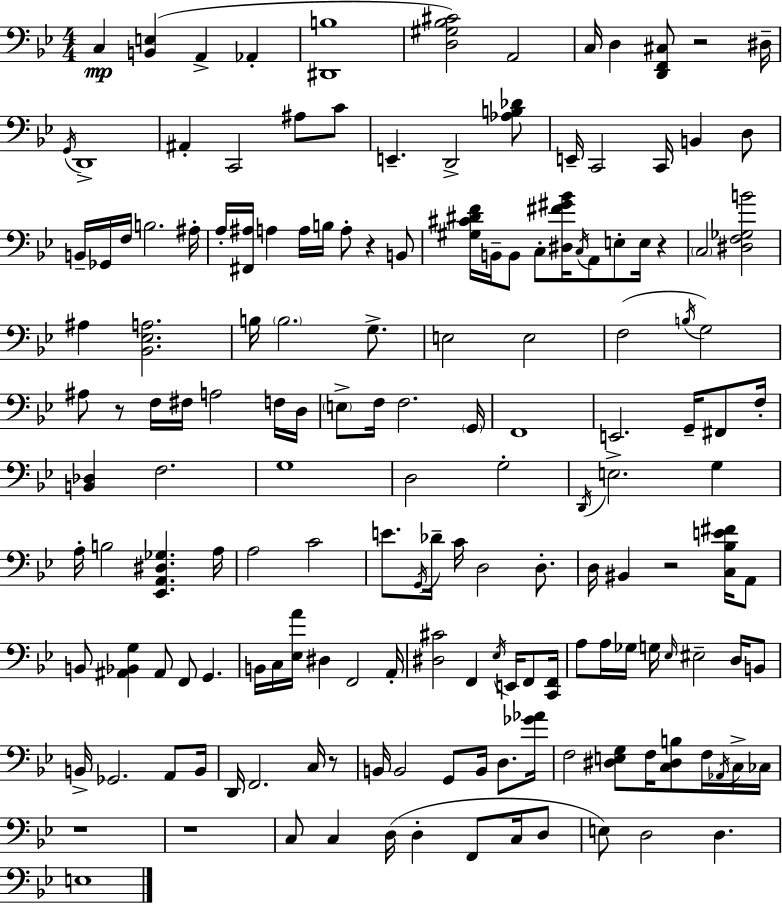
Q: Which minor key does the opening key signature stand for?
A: G minor